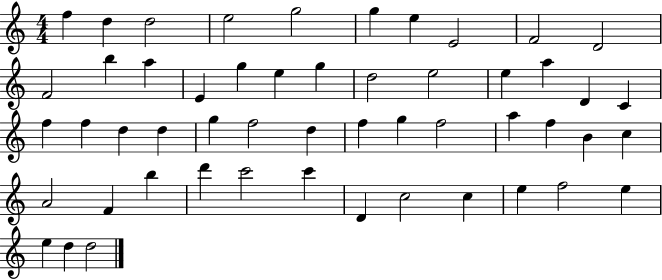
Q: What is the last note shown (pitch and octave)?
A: D5